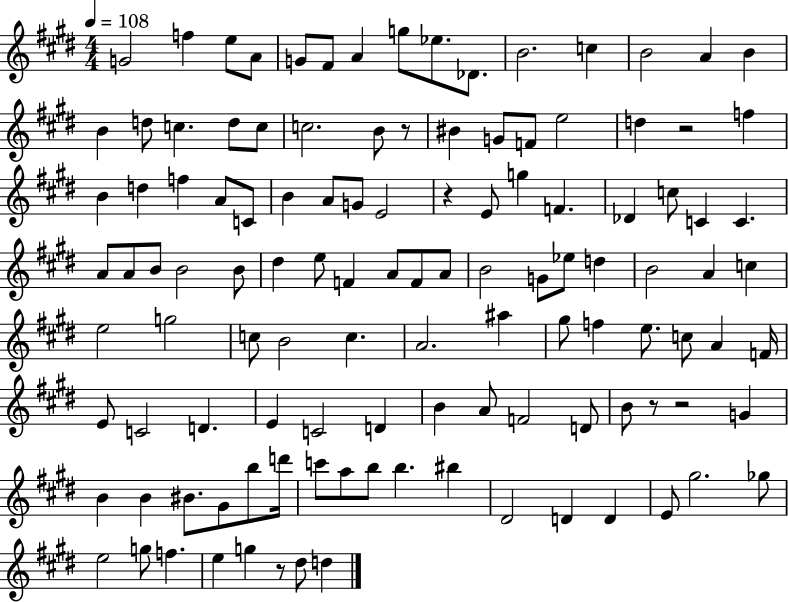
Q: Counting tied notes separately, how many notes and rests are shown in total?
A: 117